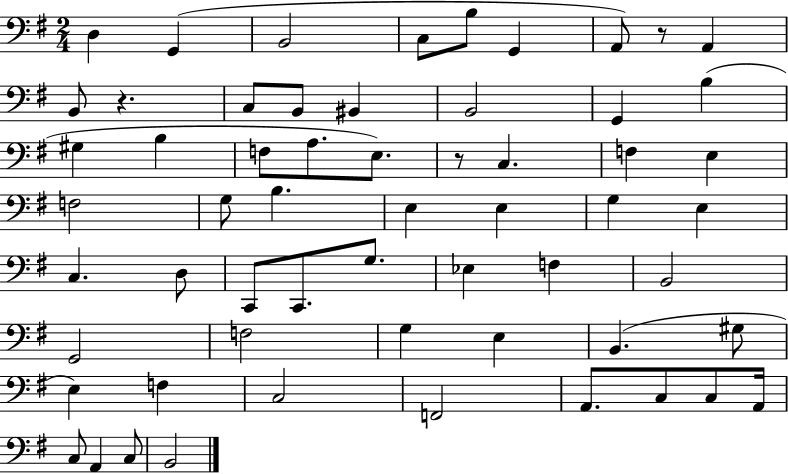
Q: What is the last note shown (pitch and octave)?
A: B2